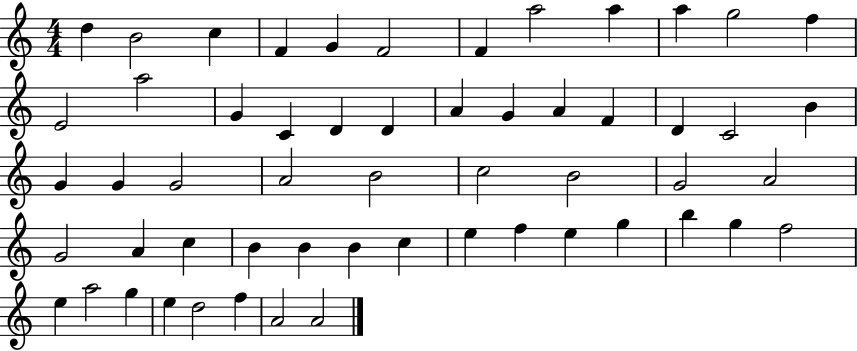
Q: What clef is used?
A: treble